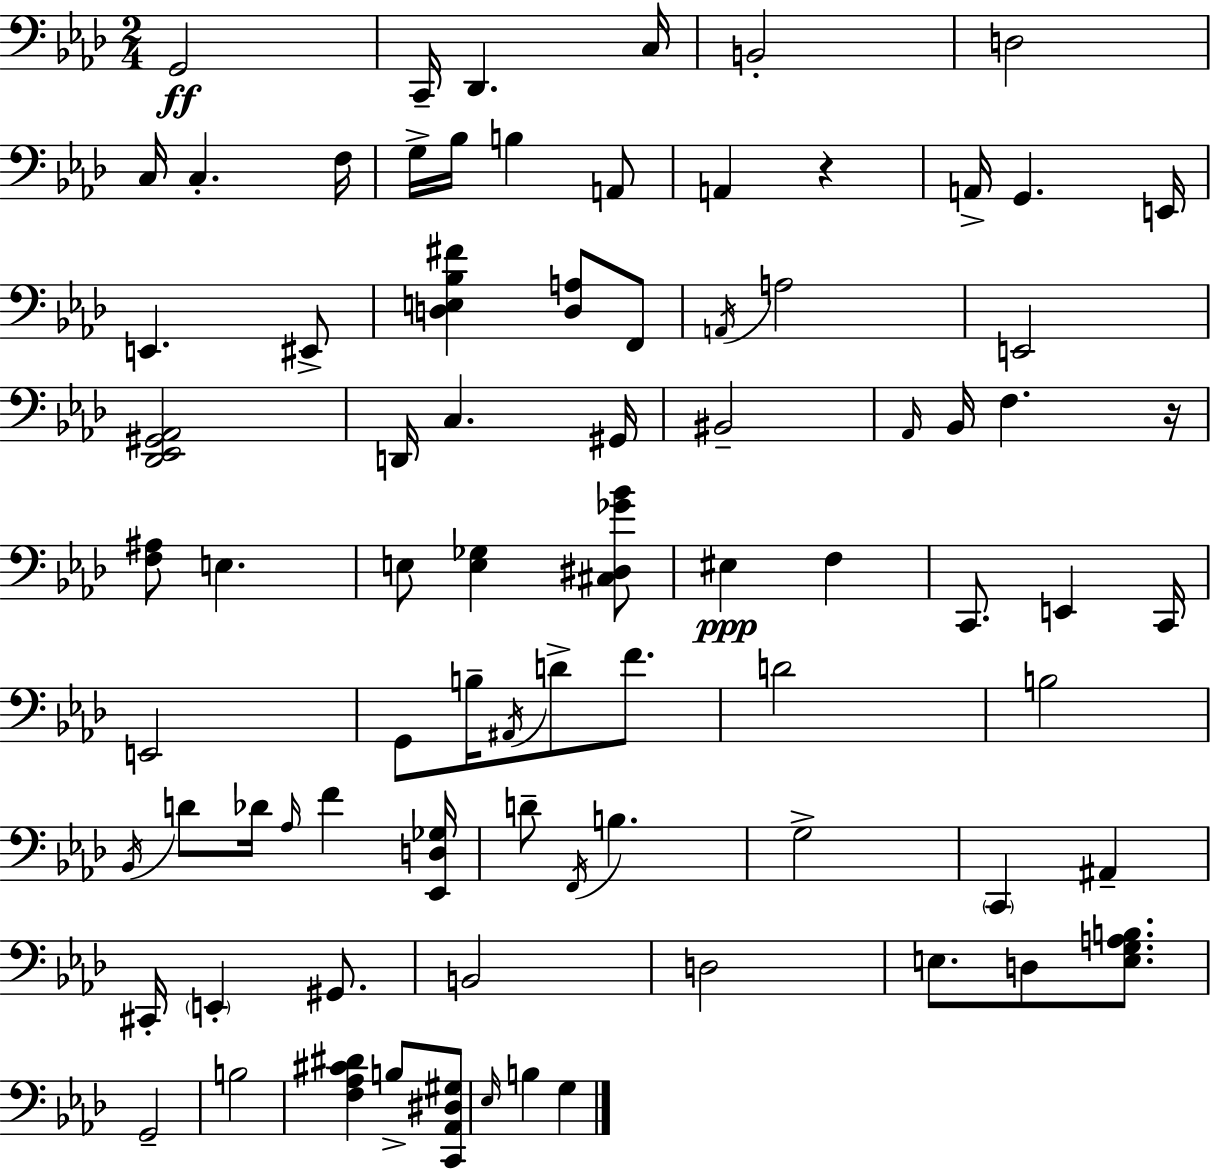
X:1
T:
M:2/4
L:1/8
K:Ab clef=bass
!ff!G,,4 | !tenuto!C,,/2 D,,3 C,/2 | .=B,,4 | =D,4 |
C,/2 .C,3 F,/2 | !accent!G,/2 B,/2 =B,2 =A,, | =A,,2 z2 | !accent!=A,,/2 G,,3 =E,,/2 |
=E,,3 !accent!^E,, | [=D,=E,B,^F]2 [=D,=A,] =F,, | {/=A,,/2} =A,4 | =E,,4 |
[D,,E,,^G,,A,,]4 | =D,,/2 C,3 ^G,,/2 | !tenuto!^B,,4 | {A,,/2} B,,/2 F,3 z/2 |
[F,^A,] =E,3 | =E, [=E,_G,]2 [^C,^D,_GB] | !ppp!^E,2 F,2 | C,,3/2 =E,,2 C,,/2 |
=E,,4 | G,, !tenuto!=B,/2 {/^A,,/2} !accent!=D F3/2 | =D4 | =B,4 |
{/B,,/2} =D _D/2 {A,/2} F2 [E,,=D,_G,]/2 | !tenuto!=D {/F,,/2} =B,3 | !accent!G,4 | C,,2 !tenuto!^A,,2 |
.^C,,/2 .=E,,2 ^G,,3/2 | =B,,4 | =D,4 | =E,3/2 =D, [=E,G,=A,=B,]3/2 |
!tenuto!G,,4 | =B,4 | [F,A,^C^D]2 !accent!=B, [=C,,A,,^D,^G,] | {E,/2} =B,2 G,2 |]